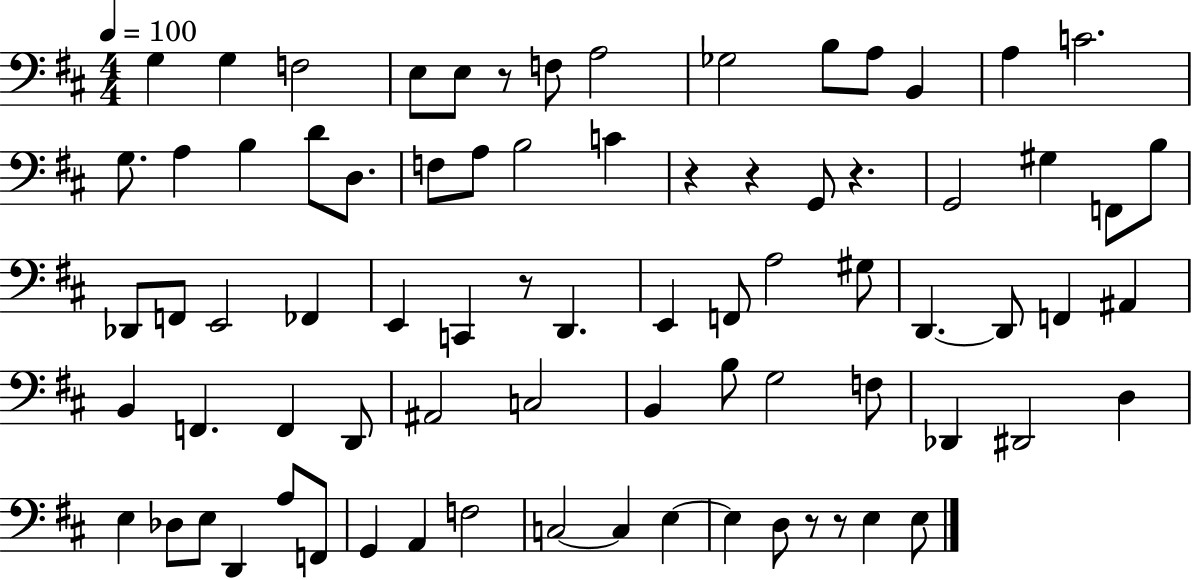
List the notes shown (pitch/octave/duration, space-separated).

G3/q G3/q F3/h E3/e E3/e R/e F3/e A3/h Gb3/h B3/e A3/e B2/q A3/q C4/h. G3/e. A3/q B3/q D4/e D3/e. F3/e A3/e B3/h C4/q R/q R/q G2/e R/q. G2/h G#3/q F2/e B3/e Db2/e F2/e E2/h Fb2/q E2/q C2/q R/e D2/q. E2/q F2/e A3/h G#3/e D2/q. D2/e F2/q A#2/q B2/q F2/q. F2/q D2/e A#2/h C3/h B2/q B3/e G3/h F3/e Db2/q D#2/h D3/q E3/q Db3/e E3/e D2/q A3/e F2/e G2/q A2/q F3/h C3/h C3/q E3/q E3/q D3/e R/e R/e E3/q E3/e